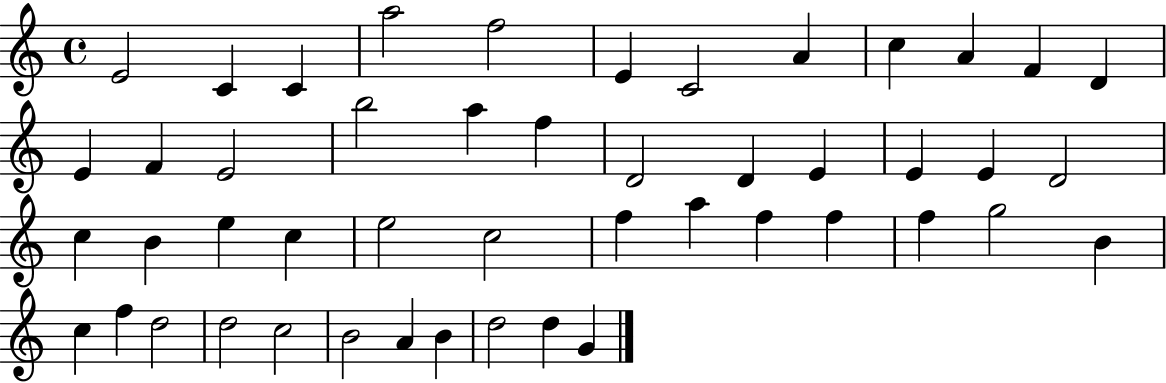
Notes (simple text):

E4/h C4/q C4/q A5/h F5/h E4/q C4/h A4/q C5/q A4/q F4/q D4/q E4/q F4/q E4/h B5/h A5/q F5/q D4/h D4/q E4/q E4/q E4/q D4/h C5/q B4/q E5/q C5/q E5/h C5/h F5/q A5/q F5/q F5/q F5/q G5/h B4/q C5/q F5/q D5/h D5/h C5/h B4/h A4/q B4/q D5/h D5/q G4/q